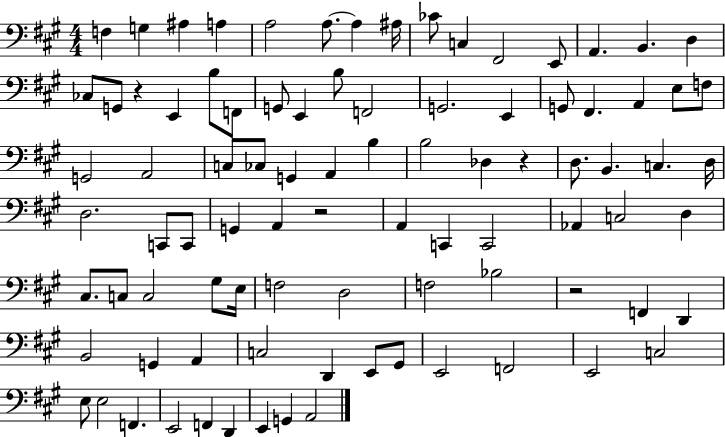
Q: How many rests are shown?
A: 4